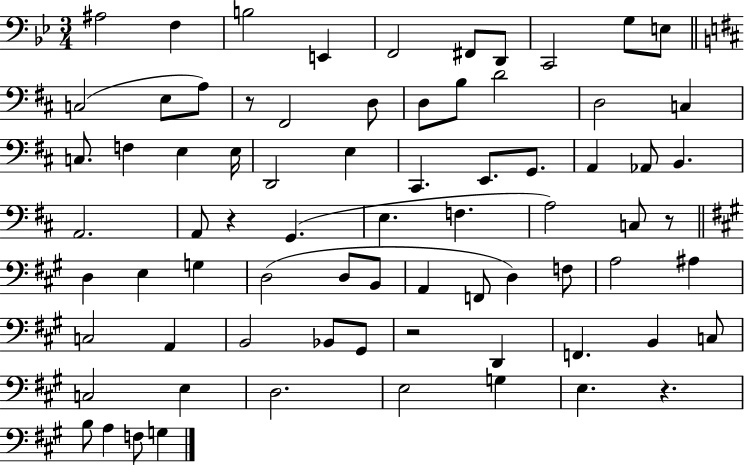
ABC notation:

X:1
T:
M:3/4
L:1/8
K:Bb clef=bass
^A,4 F,2 | =B,4 =E,,2 | F,,4 ^F,, D,, | C,,4 G, =E, ||
K:Bm clef=bass
(=C,4 E, A,) | z F,,4 D, | D, B, D4 | D,4 =C,2 |
=C,3/2 =F,2 E,2 E,/2 | D,,4 E,2 | C,,3 E,,3/2 G,,3/2 | A,,2 _A,, B,,3 |
A,,6 | A,, z2 (G,,3 | E,3 =F,3 | A,4) =C, z ||
K:A clef=bass
D,2 E,2 =G,2 | (D,4 D, B,, | A,,2 =F,, D,2) =F, | A,4 ^A,2 |
=C,4 A,,2 | B,,4 _B,, G,, | z4 D,,2 | =F,,3 B,,2 =C, |
=C,4 E,2 | D,6 | E,4 =G,2 | E,3 z3 |
B, A,2 =F, =G,2 |]